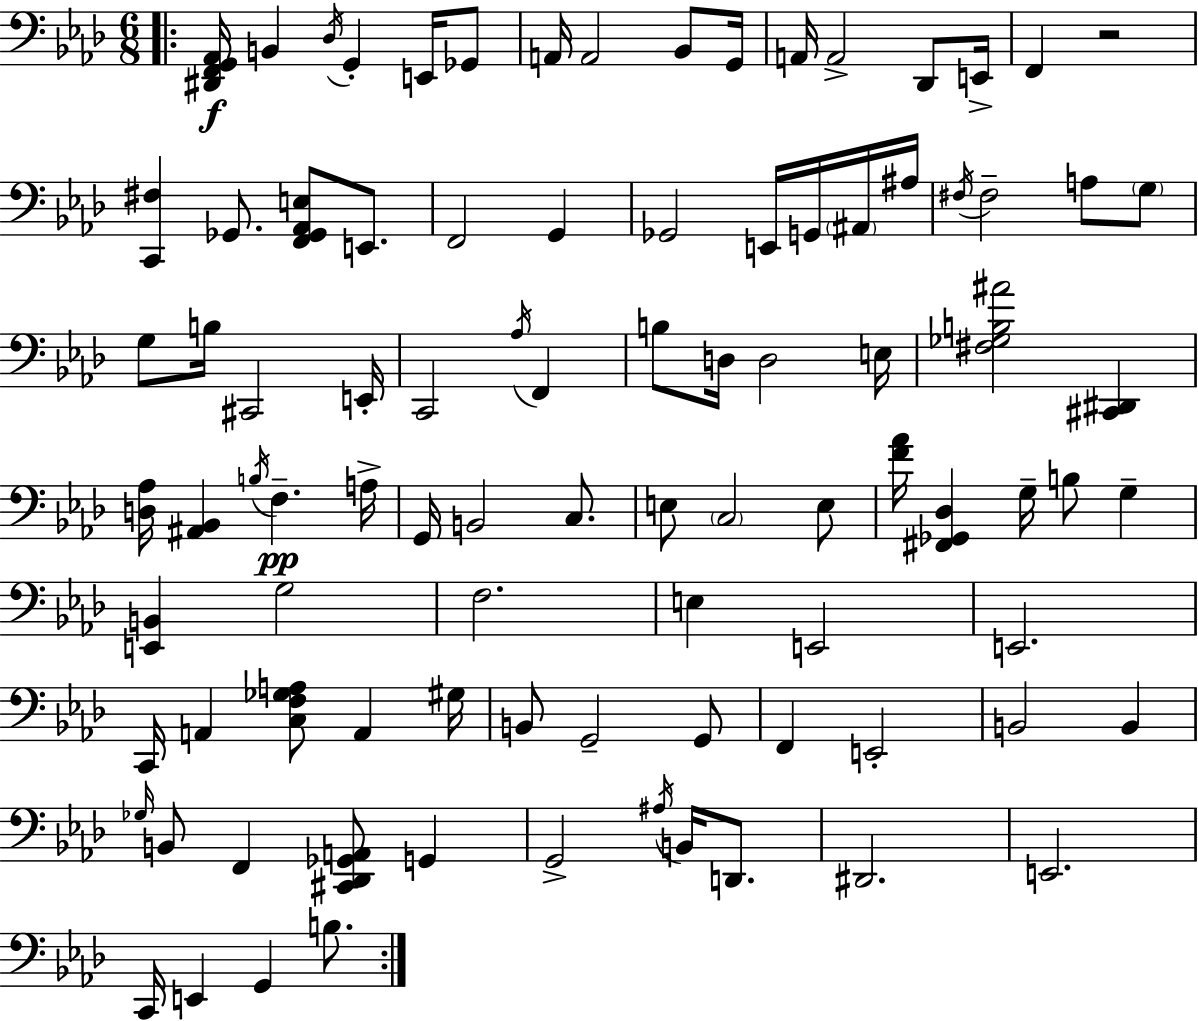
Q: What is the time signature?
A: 6/8